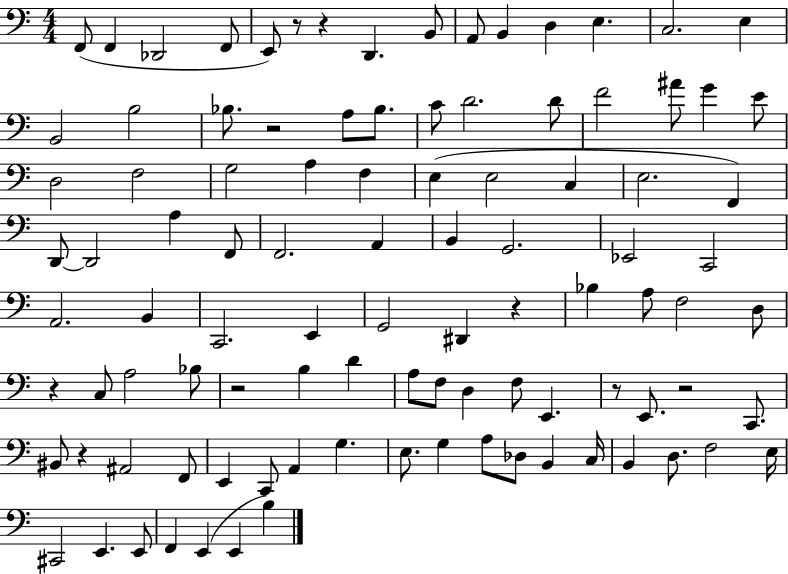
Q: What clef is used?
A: bass